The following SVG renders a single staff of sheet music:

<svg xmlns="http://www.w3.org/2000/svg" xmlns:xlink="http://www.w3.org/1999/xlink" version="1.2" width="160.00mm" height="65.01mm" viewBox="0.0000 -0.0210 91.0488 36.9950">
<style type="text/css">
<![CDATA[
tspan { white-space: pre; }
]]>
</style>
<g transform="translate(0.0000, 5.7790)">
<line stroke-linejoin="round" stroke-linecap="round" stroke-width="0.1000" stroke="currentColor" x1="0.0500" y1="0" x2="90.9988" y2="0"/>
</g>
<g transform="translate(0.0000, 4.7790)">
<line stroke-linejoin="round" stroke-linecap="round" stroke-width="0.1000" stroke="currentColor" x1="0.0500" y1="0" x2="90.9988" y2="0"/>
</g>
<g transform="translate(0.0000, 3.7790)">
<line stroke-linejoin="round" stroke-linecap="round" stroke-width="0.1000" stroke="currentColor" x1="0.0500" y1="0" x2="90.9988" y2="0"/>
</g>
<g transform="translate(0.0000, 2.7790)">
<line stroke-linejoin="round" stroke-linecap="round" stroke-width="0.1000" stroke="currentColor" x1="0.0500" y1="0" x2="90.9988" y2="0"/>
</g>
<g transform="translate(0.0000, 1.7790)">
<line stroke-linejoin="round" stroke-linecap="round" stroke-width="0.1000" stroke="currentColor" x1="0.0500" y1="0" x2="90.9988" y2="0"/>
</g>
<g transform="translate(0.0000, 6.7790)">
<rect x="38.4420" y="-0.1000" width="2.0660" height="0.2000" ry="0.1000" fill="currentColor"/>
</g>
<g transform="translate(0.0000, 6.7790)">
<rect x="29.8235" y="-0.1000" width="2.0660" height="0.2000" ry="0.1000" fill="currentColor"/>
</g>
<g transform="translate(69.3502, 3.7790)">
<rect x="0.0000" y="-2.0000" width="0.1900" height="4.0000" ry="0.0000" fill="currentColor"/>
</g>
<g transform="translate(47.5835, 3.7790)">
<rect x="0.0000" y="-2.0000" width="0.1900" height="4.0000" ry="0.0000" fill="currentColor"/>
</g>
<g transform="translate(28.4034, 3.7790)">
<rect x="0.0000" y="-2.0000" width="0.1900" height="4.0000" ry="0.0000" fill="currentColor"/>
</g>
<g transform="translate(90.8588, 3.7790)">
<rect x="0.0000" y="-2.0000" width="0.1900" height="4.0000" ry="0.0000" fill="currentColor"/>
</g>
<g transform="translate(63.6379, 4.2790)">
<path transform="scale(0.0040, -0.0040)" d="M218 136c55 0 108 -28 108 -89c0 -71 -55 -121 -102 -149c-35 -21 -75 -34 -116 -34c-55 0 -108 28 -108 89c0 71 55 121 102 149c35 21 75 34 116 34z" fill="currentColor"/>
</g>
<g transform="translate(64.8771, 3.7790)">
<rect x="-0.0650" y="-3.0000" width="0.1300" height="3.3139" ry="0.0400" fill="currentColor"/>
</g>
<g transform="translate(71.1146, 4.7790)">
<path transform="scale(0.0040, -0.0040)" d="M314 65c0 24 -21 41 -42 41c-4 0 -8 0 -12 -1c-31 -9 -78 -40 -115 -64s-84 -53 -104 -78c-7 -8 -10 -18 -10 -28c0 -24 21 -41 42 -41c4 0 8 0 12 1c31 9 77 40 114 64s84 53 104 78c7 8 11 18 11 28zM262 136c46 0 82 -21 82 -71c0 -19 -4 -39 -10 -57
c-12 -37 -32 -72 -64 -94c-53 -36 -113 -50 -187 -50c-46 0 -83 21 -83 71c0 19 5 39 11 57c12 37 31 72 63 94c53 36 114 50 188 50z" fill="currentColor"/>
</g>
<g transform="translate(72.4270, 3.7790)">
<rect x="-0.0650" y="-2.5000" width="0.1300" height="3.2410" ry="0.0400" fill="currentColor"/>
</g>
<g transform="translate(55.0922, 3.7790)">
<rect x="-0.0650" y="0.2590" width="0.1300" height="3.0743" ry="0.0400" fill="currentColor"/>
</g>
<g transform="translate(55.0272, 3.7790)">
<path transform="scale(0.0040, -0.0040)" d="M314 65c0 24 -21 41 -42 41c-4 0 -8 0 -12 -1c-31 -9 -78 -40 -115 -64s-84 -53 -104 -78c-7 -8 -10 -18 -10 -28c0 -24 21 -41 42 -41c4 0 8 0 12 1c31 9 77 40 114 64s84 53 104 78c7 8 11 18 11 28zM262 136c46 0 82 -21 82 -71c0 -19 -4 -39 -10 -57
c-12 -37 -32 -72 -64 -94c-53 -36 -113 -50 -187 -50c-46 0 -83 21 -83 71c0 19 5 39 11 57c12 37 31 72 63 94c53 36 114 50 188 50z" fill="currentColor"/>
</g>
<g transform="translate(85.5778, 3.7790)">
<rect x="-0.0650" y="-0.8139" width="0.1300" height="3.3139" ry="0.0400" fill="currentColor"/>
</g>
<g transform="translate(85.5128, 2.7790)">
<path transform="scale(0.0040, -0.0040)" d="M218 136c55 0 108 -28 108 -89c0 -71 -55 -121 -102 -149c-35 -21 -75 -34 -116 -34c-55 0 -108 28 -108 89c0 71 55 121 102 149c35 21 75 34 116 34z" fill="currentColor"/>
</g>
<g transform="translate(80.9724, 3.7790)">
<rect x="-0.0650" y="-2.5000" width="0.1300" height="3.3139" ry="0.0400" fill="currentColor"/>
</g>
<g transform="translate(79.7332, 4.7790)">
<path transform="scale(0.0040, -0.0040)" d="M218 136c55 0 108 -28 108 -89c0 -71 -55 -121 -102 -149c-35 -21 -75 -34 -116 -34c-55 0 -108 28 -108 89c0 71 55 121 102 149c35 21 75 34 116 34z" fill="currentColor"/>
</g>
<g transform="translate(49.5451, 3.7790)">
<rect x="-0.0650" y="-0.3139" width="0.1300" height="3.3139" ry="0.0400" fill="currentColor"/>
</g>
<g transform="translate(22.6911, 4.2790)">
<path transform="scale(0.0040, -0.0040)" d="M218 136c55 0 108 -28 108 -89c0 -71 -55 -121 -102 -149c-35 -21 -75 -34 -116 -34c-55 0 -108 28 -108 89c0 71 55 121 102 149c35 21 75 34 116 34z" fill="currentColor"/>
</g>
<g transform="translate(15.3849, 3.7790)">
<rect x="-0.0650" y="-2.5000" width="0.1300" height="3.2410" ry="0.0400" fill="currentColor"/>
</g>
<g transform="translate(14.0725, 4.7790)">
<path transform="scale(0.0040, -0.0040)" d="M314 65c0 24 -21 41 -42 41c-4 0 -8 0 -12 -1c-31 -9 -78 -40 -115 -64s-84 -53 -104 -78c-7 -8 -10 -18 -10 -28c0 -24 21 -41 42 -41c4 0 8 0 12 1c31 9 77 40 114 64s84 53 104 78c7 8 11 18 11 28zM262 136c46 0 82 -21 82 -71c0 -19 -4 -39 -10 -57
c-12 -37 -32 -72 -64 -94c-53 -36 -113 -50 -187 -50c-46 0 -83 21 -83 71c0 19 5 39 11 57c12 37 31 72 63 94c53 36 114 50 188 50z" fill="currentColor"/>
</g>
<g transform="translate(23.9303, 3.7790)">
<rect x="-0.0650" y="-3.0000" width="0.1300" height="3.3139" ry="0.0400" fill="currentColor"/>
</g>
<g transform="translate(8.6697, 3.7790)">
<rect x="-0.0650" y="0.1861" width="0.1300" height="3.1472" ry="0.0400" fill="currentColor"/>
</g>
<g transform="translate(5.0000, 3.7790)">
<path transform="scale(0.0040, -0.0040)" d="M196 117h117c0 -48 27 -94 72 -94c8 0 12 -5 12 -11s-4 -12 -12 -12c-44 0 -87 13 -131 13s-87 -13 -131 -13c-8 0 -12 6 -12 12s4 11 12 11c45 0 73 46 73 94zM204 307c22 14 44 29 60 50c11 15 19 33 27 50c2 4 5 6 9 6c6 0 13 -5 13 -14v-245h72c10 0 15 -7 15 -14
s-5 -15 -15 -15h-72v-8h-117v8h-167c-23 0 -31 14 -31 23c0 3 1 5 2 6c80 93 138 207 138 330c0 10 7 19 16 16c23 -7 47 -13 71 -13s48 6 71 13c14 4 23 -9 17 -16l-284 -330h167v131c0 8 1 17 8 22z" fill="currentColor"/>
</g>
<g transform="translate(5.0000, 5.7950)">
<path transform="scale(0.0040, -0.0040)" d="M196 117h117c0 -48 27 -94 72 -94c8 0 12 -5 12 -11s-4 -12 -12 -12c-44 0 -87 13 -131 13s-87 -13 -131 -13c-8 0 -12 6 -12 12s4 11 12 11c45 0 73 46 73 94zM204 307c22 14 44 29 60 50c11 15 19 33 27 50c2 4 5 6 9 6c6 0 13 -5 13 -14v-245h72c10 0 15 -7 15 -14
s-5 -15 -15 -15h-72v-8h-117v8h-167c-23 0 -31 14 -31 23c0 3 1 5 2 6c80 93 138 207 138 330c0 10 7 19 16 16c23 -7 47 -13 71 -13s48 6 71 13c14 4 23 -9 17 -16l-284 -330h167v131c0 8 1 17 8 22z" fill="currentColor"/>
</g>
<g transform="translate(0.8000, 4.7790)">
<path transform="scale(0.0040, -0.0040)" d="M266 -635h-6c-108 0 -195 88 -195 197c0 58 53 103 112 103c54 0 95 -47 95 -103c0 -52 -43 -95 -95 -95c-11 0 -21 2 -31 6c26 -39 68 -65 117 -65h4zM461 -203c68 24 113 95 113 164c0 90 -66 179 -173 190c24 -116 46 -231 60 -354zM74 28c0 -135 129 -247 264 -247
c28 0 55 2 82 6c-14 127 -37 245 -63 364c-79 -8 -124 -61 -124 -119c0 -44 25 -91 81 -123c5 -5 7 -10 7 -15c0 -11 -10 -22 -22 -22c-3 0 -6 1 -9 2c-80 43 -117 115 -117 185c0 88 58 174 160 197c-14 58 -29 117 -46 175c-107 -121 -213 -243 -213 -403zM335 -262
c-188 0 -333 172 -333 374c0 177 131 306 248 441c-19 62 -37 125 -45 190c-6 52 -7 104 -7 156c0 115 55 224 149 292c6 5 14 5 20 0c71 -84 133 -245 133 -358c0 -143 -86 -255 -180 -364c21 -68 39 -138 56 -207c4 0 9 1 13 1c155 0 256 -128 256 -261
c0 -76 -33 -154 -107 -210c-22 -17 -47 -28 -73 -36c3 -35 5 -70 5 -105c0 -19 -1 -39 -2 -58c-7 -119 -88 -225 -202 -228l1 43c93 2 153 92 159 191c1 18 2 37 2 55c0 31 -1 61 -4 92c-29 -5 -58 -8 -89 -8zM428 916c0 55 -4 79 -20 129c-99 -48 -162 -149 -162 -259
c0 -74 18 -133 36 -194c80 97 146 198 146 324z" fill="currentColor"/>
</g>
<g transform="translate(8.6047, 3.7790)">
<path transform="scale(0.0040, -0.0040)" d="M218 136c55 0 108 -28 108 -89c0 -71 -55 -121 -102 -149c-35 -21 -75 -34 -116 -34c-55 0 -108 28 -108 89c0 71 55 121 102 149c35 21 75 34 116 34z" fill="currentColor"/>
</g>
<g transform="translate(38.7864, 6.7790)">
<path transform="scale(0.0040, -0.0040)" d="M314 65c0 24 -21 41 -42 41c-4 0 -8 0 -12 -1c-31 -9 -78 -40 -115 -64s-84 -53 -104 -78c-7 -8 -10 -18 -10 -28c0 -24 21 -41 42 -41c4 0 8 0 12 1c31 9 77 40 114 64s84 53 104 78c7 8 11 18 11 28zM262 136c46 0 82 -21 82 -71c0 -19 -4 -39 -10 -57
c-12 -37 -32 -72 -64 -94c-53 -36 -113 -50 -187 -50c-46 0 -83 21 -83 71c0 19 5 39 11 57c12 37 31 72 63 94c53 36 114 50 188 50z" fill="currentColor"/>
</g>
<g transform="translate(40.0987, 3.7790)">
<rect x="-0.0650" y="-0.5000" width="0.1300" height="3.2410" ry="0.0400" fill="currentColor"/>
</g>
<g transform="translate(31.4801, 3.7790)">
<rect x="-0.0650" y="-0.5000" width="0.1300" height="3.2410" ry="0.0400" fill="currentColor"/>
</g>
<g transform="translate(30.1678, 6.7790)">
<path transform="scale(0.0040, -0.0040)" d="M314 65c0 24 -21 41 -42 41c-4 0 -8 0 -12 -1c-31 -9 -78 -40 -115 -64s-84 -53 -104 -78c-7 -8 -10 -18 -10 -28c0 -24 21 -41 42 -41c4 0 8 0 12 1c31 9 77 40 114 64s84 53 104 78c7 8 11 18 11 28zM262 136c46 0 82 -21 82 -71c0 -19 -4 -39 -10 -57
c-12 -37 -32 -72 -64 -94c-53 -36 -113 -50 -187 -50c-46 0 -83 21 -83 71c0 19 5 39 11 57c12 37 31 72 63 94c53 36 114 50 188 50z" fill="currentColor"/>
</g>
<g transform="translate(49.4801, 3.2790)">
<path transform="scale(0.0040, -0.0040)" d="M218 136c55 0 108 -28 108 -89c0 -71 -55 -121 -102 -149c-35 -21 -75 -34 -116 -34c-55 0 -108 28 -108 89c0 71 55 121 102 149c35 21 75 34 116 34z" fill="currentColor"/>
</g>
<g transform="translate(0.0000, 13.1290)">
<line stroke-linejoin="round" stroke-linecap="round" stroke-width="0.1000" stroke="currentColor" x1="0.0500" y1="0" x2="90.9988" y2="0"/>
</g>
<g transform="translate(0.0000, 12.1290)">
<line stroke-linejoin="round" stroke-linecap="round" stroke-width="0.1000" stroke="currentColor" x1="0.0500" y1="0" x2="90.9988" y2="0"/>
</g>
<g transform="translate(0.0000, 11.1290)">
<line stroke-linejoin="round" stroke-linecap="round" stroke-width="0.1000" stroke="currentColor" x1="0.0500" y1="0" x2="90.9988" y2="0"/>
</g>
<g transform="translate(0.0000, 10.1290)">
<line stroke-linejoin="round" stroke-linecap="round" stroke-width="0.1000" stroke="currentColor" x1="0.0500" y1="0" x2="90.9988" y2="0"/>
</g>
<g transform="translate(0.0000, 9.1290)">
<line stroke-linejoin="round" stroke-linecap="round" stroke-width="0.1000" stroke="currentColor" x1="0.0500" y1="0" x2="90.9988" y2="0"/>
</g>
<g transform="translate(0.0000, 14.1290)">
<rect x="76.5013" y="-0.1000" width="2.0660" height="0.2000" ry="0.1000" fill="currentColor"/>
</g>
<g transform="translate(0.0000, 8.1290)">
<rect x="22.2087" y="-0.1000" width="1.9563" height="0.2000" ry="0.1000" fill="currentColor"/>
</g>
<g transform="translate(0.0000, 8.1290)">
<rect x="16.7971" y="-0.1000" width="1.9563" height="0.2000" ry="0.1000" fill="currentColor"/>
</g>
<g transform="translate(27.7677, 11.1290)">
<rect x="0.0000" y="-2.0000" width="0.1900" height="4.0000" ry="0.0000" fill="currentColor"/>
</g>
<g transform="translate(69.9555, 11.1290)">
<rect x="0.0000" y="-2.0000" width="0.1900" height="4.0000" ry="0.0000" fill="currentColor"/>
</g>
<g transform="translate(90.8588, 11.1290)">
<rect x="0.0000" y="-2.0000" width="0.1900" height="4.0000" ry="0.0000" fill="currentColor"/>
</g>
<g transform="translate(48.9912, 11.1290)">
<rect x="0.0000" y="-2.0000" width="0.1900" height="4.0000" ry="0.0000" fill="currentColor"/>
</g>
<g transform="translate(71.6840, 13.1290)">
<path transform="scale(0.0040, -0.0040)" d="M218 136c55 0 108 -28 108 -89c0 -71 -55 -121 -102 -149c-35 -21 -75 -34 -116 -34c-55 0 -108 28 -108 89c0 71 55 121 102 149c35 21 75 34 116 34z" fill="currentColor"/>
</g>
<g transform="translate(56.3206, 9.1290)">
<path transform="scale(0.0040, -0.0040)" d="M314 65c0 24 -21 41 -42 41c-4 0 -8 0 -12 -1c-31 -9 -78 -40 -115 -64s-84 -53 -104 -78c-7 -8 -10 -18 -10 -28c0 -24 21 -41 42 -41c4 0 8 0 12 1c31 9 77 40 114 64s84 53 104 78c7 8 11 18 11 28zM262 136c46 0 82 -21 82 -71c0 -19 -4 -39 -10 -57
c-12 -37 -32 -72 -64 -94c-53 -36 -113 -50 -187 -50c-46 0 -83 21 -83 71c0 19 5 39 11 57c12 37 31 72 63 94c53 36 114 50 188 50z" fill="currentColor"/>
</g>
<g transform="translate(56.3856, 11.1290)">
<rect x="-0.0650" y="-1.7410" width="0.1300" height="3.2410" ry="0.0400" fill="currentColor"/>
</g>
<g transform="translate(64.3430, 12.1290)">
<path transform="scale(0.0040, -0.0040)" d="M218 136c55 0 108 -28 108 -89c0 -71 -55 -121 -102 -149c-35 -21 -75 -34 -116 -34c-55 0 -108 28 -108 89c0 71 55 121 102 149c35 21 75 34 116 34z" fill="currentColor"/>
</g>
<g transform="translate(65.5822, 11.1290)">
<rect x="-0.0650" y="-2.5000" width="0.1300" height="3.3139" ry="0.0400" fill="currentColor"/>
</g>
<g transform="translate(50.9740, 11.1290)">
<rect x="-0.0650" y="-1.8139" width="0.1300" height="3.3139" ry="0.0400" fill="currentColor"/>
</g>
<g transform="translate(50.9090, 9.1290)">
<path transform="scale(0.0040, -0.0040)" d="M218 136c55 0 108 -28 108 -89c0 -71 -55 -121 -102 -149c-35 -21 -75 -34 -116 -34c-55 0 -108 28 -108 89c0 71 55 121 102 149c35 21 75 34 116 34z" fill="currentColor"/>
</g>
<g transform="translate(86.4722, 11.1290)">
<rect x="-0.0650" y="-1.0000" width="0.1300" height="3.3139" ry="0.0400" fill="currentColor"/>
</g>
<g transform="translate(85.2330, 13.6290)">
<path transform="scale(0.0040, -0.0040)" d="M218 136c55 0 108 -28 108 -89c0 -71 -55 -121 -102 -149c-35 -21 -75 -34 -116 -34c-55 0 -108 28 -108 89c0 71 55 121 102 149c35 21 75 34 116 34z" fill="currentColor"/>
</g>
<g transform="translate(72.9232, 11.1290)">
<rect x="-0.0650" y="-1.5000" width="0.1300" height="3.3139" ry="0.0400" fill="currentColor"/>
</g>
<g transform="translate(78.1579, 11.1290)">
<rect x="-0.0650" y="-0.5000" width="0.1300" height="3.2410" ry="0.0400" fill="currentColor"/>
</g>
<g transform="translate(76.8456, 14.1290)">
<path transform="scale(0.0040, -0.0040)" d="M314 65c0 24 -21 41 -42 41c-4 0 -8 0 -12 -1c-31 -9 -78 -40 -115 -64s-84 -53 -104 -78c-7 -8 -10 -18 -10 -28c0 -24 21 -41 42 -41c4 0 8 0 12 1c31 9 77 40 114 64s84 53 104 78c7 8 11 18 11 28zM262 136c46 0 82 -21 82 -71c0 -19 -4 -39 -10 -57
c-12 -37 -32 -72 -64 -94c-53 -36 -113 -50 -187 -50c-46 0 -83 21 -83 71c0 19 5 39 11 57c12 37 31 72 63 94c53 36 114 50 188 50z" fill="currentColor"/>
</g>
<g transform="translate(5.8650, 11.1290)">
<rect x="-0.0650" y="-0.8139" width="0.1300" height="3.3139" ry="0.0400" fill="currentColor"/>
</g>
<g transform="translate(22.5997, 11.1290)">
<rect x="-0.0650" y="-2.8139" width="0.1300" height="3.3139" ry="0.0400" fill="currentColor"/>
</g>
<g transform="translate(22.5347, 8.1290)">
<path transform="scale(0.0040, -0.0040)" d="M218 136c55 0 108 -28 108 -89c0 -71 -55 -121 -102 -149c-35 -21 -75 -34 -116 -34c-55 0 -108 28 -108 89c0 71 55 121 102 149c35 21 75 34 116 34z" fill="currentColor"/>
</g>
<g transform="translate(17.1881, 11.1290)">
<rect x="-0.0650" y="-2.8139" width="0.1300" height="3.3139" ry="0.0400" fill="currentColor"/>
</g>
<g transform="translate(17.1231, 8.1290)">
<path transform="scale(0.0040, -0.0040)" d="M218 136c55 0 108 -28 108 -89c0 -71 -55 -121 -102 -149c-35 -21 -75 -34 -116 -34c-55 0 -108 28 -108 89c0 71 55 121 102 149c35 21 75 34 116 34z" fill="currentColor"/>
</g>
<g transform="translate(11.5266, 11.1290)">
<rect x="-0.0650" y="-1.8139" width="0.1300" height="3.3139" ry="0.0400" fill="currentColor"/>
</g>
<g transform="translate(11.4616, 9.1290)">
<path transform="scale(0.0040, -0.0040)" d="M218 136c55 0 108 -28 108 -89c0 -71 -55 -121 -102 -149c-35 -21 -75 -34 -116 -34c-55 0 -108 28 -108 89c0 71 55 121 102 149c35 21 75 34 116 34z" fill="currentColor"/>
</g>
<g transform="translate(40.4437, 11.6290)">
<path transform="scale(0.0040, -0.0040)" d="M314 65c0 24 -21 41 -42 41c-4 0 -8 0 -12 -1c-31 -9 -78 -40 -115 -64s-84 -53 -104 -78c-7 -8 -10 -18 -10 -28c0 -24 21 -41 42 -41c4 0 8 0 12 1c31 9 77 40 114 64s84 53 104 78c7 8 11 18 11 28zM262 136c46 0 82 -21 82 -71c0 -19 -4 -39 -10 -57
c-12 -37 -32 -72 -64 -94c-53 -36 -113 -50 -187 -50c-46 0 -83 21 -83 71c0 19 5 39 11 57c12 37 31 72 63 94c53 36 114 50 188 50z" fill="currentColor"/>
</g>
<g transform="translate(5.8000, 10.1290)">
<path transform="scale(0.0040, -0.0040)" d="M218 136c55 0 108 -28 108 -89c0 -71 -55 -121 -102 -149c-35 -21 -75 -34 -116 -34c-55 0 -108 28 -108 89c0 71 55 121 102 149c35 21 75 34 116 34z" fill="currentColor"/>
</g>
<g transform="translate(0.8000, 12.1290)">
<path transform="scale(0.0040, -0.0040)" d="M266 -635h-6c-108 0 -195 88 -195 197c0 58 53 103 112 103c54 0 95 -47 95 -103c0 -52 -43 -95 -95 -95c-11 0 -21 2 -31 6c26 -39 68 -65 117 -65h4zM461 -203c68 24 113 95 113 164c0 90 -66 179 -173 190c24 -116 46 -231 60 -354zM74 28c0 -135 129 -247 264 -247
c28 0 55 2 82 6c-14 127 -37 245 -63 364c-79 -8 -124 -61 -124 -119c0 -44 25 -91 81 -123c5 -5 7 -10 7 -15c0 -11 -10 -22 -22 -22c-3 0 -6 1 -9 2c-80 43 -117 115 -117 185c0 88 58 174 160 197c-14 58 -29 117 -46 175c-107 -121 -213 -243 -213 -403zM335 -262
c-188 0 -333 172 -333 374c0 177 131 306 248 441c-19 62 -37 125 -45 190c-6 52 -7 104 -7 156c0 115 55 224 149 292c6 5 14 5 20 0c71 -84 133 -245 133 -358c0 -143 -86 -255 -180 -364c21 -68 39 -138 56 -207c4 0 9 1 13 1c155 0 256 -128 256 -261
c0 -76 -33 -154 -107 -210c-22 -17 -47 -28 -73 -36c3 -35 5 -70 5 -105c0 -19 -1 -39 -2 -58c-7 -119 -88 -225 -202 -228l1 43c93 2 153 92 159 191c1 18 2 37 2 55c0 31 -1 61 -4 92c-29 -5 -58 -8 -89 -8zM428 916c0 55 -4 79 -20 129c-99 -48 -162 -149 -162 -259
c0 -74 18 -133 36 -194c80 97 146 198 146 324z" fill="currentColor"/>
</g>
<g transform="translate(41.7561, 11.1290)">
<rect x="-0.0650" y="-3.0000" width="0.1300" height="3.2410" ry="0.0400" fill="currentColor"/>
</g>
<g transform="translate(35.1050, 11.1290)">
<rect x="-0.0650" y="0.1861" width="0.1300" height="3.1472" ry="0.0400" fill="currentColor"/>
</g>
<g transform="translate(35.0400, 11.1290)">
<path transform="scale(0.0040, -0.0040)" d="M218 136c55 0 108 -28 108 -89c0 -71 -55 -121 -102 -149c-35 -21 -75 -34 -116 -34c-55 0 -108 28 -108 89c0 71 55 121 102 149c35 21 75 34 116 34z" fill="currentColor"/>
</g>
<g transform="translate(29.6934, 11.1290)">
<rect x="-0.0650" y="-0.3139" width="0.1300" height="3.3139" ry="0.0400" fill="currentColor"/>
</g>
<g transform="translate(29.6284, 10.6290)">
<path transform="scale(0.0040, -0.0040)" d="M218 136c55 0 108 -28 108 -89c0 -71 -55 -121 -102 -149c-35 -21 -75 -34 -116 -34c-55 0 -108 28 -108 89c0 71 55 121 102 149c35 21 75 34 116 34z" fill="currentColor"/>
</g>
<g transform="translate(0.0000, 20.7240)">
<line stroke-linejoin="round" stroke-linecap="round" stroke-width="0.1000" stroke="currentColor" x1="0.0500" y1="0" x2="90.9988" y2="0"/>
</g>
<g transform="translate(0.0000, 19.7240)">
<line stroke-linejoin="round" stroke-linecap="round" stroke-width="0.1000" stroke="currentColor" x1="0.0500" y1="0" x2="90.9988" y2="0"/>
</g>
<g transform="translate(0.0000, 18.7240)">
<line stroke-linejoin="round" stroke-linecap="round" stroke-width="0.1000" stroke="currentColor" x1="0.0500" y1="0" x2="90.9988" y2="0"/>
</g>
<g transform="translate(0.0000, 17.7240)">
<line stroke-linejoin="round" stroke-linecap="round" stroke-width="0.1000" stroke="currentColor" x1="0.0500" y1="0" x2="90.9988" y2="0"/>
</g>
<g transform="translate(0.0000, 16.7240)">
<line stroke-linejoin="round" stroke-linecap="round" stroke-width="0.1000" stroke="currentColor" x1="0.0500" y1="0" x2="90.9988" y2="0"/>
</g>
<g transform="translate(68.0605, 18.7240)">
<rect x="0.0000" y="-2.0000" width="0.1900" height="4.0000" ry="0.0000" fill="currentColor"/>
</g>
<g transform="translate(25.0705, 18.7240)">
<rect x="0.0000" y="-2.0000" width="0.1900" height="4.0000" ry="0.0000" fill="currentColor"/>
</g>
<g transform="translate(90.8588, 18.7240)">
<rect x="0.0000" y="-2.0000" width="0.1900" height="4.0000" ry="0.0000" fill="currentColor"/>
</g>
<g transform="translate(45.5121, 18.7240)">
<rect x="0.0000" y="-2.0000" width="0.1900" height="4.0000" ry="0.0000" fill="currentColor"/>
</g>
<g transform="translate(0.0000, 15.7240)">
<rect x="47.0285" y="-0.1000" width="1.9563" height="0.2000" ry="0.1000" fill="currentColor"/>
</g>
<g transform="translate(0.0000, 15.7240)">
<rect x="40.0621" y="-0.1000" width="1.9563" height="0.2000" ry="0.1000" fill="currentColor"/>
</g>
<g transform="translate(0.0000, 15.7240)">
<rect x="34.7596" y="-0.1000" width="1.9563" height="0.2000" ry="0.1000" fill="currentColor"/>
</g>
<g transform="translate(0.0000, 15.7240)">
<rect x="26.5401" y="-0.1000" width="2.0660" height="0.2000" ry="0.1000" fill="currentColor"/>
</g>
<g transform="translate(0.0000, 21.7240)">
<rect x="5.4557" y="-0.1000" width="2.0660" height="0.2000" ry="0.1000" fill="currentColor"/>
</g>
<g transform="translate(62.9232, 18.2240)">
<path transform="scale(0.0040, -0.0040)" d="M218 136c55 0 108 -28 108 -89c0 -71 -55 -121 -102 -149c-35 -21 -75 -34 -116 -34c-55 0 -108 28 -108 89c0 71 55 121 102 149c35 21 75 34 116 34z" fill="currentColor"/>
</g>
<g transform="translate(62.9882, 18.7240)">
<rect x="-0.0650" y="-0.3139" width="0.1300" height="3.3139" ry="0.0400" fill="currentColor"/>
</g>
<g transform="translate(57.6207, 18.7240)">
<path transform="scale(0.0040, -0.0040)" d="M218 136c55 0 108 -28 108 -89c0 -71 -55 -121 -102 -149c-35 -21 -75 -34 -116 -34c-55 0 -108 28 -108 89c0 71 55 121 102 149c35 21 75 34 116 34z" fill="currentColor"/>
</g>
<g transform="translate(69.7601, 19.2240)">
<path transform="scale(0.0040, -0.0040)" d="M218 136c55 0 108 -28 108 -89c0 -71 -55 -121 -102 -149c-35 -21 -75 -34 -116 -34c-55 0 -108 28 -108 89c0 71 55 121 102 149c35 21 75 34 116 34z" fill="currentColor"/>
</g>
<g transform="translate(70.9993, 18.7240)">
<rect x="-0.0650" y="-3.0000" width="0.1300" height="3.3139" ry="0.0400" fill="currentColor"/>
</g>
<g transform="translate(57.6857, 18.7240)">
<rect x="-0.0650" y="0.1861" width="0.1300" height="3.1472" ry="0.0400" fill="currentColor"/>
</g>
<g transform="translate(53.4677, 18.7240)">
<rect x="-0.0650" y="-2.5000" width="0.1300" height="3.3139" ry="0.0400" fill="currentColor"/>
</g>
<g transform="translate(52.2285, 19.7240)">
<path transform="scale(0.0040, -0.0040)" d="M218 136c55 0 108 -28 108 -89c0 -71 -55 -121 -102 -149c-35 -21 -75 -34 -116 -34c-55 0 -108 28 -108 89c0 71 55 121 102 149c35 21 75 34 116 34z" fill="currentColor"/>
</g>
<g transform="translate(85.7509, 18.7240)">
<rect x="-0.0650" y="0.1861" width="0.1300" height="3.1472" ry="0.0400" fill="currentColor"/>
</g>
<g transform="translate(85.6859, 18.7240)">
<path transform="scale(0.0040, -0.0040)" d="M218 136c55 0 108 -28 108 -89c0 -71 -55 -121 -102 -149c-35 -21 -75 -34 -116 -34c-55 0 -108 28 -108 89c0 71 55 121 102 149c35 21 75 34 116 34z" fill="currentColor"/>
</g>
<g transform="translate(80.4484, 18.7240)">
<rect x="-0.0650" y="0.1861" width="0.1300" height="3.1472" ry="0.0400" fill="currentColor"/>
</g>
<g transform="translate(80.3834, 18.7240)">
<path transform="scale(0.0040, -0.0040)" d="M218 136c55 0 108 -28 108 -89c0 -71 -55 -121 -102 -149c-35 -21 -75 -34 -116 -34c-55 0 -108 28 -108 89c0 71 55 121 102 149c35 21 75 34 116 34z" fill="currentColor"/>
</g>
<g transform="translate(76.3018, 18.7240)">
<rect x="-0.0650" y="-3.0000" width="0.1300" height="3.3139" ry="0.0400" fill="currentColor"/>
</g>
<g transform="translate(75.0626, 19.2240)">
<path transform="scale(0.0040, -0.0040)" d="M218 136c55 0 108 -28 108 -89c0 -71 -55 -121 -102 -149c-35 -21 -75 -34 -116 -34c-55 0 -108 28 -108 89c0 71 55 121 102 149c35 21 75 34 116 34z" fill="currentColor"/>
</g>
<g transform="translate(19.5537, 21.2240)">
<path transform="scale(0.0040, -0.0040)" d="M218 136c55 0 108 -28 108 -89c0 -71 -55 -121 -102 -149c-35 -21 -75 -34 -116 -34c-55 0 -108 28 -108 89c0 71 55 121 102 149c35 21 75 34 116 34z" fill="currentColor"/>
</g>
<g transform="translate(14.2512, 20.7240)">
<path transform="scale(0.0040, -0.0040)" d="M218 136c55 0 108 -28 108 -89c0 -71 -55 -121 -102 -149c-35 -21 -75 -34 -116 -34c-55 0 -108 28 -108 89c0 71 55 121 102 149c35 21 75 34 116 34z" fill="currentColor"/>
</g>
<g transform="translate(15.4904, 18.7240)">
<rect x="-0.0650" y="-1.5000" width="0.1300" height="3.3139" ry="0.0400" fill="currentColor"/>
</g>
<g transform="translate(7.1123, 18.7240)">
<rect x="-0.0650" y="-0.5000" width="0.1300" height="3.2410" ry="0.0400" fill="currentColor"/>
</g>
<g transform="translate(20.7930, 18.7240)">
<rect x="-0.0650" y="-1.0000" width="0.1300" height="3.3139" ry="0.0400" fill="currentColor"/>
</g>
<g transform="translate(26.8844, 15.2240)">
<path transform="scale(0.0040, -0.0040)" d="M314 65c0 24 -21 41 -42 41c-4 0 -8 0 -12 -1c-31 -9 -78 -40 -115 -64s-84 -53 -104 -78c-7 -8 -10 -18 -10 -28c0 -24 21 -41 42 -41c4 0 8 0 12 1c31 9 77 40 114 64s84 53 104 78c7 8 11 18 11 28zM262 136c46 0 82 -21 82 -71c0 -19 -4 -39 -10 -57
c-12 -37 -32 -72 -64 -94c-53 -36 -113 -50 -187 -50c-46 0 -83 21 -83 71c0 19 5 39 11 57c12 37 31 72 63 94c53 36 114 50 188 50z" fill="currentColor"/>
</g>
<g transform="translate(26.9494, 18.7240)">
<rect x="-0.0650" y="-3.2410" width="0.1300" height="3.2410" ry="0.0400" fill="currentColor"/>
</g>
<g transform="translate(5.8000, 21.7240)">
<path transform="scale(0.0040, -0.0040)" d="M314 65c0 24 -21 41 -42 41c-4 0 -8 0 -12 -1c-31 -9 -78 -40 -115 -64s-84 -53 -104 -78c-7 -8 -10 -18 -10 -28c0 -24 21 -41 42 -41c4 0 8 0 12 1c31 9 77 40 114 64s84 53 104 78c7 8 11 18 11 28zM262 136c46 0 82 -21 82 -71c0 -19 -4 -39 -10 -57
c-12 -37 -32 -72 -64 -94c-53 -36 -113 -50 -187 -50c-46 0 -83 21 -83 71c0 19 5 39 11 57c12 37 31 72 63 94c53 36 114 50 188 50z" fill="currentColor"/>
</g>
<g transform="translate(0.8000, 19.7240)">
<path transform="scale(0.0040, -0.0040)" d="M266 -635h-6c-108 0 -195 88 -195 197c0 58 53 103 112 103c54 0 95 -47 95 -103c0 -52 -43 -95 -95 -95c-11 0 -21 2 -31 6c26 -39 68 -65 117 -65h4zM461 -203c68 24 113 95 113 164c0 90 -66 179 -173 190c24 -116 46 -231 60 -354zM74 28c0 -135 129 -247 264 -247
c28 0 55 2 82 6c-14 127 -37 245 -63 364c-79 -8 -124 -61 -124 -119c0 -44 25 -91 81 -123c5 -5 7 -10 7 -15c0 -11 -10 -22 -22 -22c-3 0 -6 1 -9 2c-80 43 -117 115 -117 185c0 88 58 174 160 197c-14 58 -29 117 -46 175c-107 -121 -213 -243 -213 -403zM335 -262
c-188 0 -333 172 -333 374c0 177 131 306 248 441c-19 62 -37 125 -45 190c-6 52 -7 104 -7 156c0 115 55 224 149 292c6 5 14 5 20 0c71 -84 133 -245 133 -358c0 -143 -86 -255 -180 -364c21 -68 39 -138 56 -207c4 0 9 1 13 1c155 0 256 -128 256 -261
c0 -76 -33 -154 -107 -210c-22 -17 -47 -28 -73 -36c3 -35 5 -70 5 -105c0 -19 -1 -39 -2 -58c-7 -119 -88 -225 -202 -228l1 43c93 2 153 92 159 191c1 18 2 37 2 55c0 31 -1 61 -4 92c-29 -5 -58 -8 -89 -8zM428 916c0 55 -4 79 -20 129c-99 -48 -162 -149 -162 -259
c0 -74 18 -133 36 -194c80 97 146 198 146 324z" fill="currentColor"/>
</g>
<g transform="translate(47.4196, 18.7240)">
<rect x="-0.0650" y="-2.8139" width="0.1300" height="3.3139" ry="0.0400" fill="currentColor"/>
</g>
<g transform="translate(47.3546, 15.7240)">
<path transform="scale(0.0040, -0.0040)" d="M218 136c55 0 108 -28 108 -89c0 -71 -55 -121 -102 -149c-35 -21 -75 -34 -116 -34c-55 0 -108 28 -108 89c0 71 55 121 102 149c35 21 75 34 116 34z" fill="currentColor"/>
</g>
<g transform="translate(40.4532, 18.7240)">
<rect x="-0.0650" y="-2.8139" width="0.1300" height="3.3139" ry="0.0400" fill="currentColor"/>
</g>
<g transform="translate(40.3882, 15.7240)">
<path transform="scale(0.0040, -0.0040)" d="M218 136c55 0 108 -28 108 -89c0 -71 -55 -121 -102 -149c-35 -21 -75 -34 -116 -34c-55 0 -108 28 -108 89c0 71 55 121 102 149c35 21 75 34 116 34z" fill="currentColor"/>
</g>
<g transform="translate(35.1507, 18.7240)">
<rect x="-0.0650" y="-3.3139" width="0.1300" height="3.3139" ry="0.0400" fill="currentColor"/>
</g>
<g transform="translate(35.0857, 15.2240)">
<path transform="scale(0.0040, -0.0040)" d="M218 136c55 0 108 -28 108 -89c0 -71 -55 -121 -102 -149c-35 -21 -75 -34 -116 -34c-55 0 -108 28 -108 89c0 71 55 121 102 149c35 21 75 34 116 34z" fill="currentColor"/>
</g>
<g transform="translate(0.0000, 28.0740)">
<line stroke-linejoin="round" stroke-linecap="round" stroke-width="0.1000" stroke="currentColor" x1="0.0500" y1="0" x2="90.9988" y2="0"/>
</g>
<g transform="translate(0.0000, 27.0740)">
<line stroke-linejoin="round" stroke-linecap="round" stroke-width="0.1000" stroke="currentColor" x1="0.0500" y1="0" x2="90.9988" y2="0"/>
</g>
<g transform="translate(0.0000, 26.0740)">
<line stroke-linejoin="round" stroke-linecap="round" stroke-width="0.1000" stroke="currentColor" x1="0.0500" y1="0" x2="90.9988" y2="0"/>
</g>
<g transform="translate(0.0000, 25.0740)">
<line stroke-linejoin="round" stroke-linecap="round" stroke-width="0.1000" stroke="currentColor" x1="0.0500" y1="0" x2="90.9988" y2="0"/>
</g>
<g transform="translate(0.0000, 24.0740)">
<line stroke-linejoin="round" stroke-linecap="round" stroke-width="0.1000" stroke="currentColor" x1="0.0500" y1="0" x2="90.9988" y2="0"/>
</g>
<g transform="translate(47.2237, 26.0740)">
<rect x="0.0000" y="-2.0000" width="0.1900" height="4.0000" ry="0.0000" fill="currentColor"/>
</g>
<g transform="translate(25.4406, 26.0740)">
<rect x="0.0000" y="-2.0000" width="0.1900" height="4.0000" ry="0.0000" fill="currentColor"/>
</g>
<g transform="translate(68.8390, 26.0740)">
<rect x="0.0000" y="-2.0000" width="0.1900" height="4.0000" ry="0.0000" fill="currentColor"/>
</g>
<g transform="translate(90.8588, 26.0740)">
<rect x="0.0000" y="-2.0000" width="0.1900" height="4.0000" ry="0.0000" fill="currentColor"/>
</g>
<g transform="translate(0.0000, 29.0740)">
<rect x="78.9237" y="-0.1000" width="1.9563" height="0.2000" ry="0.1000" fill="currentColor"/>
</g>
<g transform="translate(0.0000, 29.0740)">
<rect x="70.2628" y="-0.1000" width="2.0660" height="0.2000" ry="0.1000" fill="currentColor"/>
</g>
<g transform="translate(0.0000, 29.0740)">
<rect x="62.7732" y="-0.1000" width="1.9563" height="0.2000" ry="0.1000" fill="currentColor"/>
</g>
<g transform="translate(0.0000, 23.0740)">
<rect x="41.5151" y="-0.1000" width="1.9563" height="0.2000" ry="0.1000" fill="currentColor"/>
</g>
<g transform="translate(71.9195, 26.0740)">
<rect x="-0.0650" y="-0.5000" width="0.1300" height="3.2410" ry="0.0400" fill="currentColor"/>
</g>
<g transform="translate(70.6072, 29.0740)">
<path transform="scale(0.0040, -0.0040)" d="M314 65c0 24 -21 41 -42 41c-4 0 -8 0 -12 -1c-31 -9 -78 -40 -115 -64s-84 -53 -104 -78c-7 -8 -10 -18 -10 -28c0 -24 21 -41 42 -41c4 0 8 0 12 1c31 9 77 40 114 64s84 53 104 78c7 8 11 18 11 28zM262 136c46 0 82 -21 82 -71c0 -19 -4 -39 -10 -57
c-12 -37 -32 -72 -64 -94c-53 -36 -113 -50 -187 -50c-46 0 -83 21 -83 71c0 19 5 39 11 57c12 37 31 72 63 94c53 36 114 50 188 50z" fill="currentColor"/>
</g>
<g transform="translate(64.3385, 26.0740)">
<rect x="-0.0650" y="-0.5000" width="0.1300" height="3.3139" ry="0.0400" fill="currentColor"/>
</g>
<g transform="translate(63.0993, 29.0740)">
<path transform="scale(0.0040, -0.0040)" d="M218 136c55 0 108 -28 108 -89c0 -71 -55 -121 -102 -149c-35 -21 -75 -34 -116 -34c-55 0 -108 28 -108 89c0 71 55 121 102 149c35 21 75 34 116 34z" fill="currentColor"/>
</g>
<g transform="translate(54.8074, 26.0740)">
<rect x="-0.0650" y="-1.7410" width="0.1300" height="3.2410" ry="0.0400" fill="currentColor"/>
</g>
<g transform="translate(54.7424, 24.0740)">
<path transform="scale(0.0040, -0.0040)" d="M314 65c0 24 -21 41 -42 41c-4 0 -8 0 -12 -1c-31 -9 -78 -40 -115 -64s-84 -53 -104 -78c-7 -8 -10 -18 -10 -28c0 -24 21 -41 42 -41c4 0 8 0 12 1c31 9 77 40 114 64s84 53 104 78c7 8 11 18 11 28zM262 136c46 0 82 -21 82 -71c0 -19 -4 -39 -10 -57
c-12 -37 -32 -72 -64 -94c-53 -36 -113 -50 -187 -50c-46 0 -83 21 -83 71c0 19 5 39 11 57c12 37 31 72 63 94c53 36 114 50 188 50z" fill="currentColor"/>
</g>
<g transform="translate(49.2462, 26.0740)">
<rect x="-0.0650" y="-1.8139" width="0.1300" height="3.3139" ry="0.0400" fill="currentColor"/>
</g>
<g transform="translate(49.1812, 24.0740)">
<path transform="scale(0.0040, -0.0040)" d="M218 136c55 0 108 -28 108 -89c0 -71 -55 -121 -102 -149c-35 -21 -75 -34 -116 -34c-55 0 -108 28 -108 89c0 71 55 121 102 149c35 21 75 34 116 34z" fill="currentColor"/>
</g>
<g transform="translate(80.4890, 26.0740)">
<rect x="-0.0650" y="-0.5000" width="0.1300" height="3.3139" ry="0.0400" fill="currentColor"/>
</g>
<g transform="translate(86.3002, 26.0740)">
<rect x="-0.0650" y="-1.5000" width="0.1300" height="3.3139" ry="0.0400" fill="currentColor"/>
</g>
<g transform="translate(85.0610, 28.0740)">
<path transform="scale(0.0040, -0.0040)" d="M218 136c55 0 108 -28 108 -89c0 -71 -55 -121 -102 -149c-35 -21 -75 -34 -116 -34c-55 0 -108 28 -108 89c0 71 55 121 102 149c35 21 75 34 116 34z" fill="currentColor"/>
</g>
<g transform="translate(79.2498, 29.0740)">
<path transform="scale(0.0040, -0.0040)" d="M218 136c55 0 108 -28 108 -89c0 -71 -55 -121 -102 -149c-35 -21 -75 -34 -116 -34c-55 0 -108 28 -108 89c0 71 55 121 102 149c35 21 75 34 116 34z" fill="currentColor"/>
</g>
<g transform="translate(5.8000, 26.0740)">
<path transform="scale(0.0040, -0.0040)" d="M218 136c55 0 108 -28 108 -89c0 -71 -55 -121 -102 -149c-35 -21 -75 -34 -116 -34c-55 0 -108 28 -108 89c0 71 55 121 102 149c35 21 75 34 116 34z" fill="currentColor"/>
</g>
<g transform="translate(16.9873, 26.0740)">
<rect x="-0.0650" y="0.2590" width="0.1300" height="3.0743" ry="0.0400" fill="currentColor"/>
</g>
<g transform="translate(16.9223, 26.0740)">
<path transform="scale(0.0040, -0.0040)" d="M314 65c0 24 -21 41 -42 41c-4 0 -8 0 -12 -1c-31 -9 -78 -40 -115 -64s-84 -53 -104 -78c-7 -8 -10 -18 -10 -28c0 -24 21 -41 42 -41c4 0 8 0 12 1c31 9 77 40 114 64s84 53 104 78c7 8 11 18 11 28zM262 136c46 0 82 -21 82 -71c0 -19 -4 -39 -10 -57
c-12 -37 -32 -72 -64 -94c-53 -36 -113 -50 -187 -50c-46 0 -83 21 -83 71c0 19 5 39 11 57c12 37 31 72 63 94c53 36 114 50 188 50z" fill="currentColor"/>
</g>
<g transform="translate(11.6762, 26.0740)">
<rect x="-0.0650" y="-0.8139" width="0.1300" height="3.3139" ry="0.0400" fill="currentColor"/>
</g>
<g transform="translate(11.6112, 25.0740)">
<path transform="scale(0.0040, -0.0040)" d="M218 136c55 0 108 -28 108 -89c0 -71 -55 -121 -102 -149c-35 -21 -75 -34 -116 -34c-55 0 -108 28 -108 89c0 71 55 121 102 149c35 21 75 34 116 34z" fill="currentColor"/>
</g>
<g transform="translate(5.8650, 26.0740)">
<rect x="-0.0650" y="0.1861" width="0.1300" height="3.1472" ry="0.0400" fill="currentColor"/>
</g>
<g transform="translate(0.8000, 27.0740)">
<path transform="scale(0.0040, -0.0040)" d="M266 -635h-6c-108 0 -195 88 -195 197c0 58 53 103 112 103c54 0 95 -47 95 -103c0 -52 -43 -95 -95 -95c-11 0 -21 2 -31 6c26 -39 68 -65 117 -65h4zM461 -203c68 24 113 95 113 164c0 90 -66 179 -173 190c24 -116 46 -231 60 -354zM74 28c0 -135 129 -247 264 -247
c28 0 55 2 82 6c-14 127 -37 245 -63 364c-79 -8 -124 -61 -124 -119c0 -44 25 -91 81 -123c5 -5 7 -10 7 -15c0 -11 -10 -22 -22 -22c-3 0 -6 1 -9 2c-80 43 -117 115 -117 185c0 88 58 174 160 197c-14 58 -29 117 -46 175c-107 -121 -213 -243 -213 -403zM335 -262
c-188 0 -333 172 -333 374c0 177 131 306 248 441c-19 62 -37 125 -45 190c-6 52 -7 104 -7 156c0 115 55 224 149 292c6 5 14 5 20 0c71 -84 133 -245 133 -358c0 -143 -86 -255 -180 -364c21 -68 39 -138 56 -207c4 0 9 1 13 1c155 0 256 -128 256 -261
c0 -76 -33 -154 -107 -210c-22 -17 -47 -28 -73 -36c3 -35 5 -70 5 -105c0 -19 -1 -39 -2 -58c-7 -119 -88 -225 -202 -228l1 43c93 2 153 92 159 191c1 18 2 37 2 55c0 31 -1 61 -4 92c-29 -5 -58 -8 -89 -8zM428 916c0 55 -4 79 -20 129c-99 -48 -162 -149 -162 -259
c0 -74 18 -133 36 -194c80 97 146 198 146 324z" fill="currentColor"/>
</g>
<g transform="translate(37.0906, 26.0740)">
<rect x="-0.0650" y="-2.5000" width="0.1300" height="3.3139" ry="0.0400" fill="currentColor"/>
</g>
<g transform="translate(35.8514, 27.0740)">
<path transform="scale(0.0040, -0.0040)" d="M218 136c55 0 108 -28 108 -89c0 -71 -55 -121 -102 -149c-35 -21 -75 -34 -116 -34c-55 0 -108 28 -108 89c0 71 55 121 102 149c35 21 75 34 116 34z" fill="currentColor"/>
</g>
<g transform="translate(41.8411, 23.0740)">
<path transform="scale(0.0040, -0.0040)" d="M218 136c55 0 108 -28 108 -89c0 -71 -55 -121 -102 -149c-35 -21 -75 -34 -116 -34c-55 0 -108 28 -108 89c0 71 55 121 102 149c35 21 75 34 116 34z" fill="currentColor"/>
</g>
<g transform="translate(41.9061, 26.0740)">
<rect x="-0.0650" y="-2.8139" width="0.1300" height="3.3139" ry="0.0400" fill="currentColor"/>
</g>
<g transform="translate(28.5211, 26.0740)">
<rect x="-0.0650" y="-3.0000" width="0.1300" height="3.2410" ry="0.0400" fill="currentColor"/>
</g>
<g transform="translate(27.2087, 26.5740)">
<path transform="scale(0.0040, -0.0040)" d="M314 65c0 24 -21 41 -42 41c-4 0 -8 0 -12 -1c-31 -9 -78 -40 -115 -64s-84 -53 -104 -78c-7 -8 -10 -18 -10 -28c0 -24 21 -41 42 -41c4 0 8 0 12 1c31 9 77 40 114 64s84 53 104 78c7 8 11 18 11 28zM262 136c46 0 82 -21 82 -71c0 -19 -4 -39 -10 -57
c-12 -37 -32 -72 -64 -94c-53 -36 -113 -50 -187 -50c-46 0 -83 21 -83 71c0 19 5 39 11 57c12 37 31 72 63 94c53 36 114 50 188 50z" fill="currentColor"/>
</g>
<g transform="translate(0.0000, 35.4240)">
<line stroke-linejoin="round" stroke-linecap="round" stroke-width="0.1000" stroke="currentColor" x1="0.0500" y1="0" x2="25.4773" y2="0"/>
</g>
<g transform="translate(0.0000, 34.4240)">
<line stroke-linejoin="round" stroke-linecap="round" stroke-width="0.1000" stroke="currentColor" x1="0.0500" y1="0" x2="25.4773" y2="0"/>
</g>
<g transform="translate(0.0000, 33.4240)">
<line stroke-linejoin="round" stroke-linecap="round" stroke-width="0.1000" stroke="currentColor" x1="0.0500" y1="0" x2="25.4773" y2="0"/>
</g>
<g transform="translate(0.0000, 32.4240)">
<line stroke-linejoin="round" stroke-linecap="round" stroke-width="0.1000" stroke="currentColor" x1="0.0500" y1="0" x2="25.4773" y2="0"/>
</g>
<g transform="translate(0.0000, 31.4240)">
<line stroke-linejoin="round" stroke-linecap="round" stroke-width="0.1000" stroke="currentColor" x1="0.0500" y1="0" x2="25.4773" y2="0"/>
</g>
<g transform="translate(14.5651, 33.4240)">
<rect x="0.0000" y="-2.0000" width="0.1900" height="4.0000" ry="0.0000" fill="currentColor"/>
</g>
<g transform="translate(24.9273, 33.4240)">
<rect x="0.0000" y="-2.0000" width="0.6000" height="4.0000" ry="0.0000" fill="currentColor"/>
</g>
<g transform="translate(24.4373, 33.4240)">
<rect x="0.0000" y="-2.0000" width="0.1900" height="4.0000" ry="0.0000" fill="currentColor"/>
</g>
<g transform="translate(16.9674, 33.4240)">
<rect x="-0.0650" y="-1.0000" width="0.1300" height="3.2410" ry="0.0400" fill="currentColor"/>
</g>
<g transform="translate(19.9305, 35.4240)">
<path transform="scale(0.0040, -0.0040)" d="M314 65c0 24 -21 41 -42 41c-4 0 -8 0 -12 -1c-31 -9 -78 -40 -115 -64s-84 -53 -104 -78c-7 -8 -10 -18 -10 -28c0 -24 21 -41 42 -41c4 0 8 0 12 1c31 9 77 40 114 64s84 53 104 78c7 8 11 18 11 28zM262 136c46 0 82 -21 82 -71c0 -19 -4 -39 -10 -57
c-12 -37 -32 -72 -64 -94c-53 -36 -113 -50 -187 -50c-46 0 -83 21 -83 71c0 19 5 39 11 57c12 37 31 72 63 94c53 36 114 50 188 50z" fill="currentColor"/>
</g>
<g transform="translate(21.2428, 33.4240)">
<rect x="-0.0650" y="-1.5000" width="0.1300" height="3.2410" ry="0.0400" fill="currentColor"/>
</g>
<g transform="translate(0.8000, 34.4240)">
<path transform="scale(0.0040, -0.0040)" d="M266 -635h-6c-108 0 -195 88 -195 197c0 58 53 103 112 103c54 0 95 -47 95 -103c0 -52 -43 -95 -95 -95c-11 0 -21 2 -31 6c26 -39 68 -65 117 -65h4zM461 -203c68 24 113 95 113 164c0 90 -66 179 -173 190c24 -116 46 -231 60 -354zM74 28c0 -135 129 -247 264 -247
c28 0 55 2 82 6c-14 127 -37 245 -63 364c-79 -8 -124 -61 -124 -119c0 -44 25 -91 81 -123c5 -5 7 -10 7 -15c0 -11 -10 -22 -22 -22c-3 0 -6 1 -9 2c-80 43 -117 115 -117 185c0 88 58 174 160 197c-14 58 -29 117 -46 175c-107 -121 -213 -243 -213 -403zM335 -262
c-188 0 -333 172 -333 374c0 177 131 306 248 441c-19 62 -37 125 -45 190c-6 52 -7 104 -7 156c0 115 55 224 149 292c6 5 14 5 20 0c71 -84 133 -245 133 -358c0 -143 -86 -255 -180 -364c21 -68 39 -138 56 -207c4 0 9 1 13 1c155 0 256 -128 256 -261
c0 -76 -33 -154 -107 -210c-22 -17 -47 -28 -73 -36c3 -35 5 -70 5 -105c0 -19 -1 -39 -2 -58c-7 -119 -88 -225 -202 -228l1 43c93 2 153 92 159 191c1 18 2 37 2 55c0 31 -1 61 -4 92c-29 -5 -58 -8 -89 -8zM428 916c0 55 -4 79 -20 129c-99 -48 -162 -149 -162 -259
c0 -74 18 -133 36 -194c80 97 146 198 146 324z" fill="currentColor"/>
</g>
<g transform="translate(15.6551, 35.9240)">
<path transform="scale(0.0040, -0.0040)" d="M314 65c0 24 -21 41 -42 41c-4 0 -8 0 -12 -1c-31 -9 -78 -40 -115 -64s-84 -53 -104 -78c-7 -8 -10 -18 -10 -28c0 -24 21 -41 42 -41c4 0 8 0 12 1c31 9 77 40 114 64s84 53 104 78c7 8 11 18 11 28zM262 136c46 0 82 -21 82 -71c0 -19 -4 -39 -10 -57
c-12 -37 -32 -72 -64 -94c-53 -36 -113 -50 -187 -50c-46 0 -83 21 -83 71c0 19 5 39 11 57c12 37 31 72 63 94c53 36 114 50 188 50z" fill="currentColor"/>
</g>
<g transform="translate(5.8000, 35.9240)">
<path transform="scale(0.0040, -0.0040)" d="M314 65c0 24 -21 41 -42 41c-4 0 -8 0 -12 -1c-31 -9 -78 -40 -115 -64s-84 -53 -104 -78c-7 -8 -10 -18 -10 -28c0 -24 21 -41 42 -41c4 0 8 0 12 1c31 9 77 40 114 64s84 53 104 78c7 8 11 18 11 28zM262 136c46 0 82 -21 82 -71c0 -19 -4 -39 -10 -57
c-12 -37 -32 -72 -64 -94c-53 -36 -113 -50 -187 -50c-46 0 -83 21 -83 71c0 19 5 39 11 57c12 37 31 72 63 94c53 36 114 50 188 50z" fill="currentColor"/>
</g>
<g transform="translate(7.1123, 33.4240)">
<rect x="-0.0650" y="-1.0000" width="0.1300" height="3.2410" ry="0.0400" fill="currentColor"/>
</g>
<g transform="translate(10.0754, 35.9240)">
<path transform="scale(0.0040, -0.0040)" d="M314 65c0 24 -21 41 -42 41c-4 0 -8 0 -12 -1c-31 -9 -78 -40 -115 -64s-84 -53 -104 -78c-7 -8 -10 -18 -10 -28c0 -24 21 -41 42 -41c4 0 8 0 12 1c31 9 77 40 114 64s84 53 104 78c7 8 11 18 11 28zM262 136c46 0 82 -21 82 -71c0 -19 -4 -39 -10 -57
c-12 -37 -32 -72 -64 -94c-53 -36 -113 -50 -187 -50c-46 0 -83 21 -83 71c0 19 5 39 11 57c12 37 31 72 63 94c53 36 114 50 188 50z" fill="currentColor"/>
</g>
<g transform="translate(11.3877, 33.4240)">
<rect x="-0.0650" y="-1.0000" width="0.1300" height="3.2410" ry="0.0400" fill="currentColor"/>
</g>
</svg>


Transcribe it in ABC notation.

X:1
T:
M:4/4
L:1/8
K:C
B2 G4 A2 | C4 C4 | c2 B4 A2 | G4 G2 d2 |
d2 f2 a2 a2 | c2 B2 A4 | f2 f4 G2 | E2 C4 D2 |
C4 E2 D2 | b4 b2 a2 | a2 G2 B2 c2 | A2 A2 B2 B2 |
B2 d2 B4 | A4 G2 a2 | f2 f4 C2 | C4 C2 E2 |
D4 D4 | D4 E4 |]